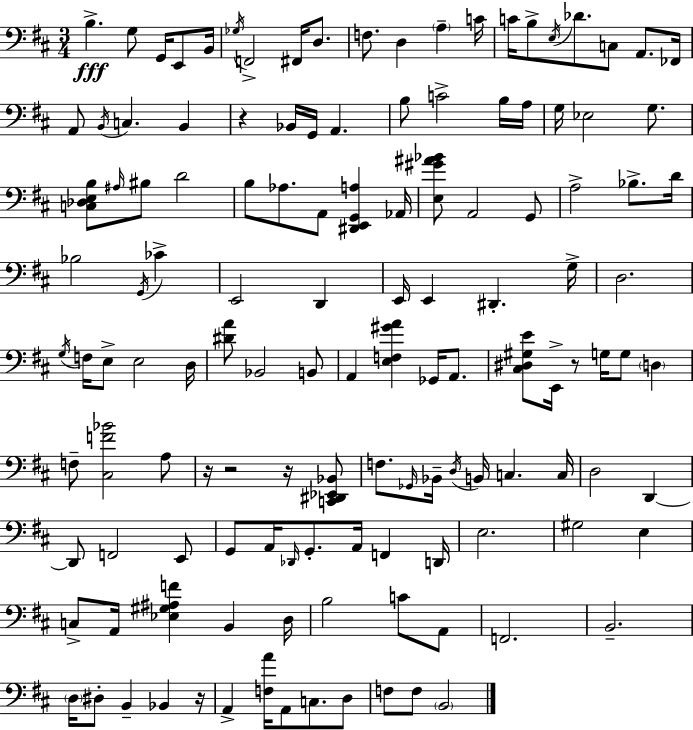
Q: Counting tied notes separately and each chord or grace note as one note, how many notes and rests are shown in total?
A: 130